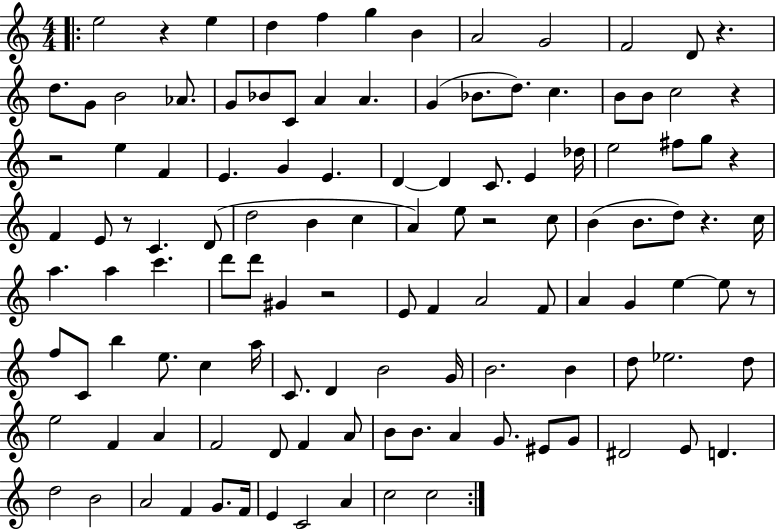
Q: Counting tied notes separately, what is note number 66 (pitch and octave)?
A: E5